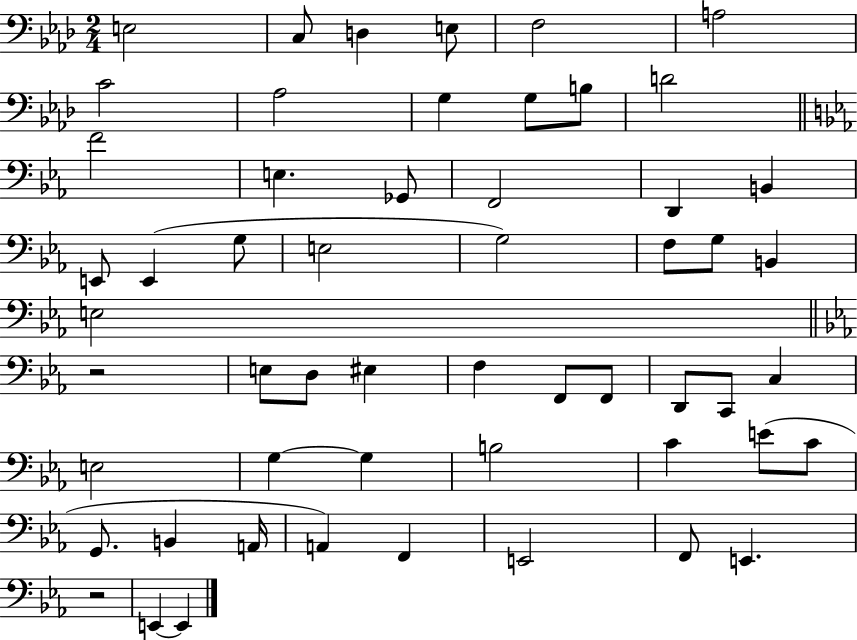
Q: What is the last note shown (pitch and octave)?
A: E2